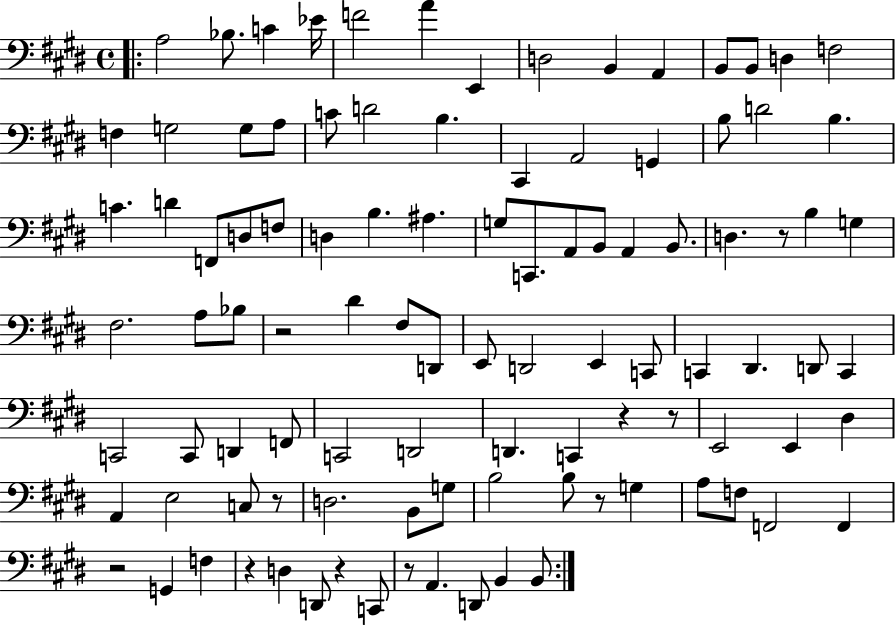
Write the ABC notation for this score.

X:1
T:
M:C
L:1/8
K:E clef=bass
|: A,4 _B,3/2 =C2 _E/2 | =F4 A2 E,,2 | =D,4 B,,2 A,,2 | B,, B,, =D,2 =F,4 |
=F,2 =G,4 =G, A, | =C =D4 B,3 | C,,2 A,,4 =G,,2 | B, =D4 B,3 |
=C3 =D2 =F,, =D, =F, | =D,2 B,3 ^A,3 | =G, =C,,3/2 A,, B,, A,,2 B,,3/2 | =D,3 z B,2 =G,2 |
F,6 A, _B, | z4 D2 F, =D,, | E,, =D,,4 E,,2 =C,, | =C,,2 D,,3 =D,, =C,,2 |
=C,,4 =C,, =D,,2 =F,, | =C,,4 =D,,4 | =D,,3 =C,,2 z2 z | E,,4 E,,2 D,2 |
A,,2 E,4 =C, z | =D,6 B,, =G, | B,4 B, z =G,2 | A, =F, =F,,4 =F,,2 |
z4 =G,,2 =F,2 | z2 =D,2 =D,, z2 =C,, | z A,,3 =D,, B,,2 B,, :|